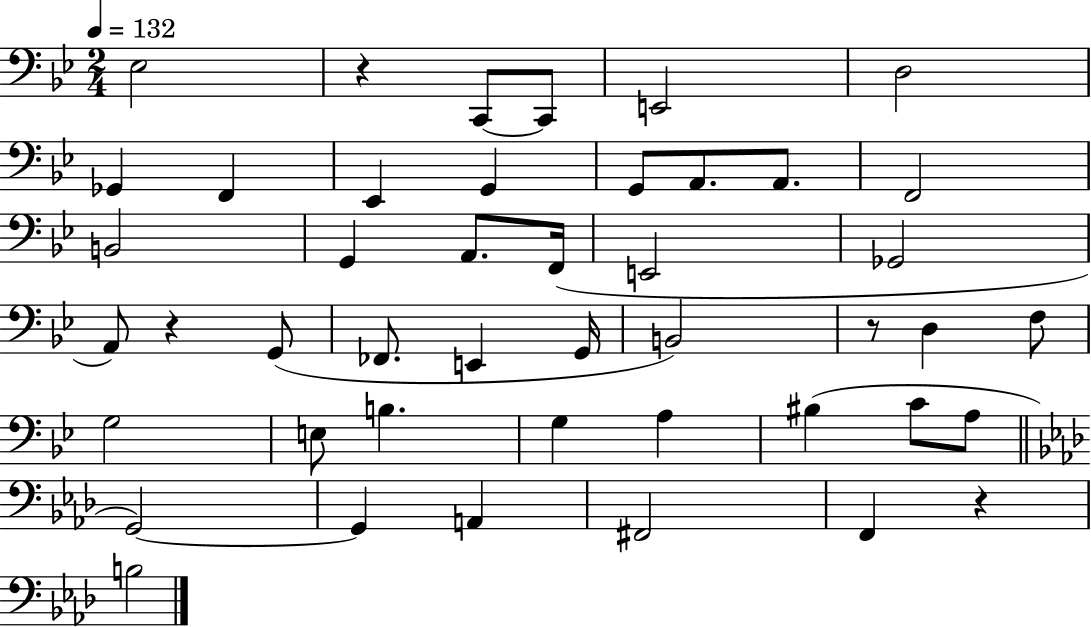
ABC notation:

X:1
T:
M:2/4
L:1/8
Q:1/4=132
K:Bb clef=bass
E,4 | z2 C,,- C,, | =E,,4 | D,4 |
_G,,2 F,,2 | E,,2 G,,2 | G,, A,,3/2 A,,3/2 | F,,4 |
=B,,4 | G,,2 A,,3/2 (F,,/2 | =E,,4 | _G,,4 |
A,,) z2 (G,, | _F,,3/2 =E,,2 G,,/2 | =B,,4) | z D,2 F, |
G,4 | =E, =B,3 | G,2 A,2 | (^B,2 C A, ||
K:Fm clef=bass
G,,4-) | G,,2 =A,,2 | ^F,,4 | F,,2 z2 |
=B,4 |]